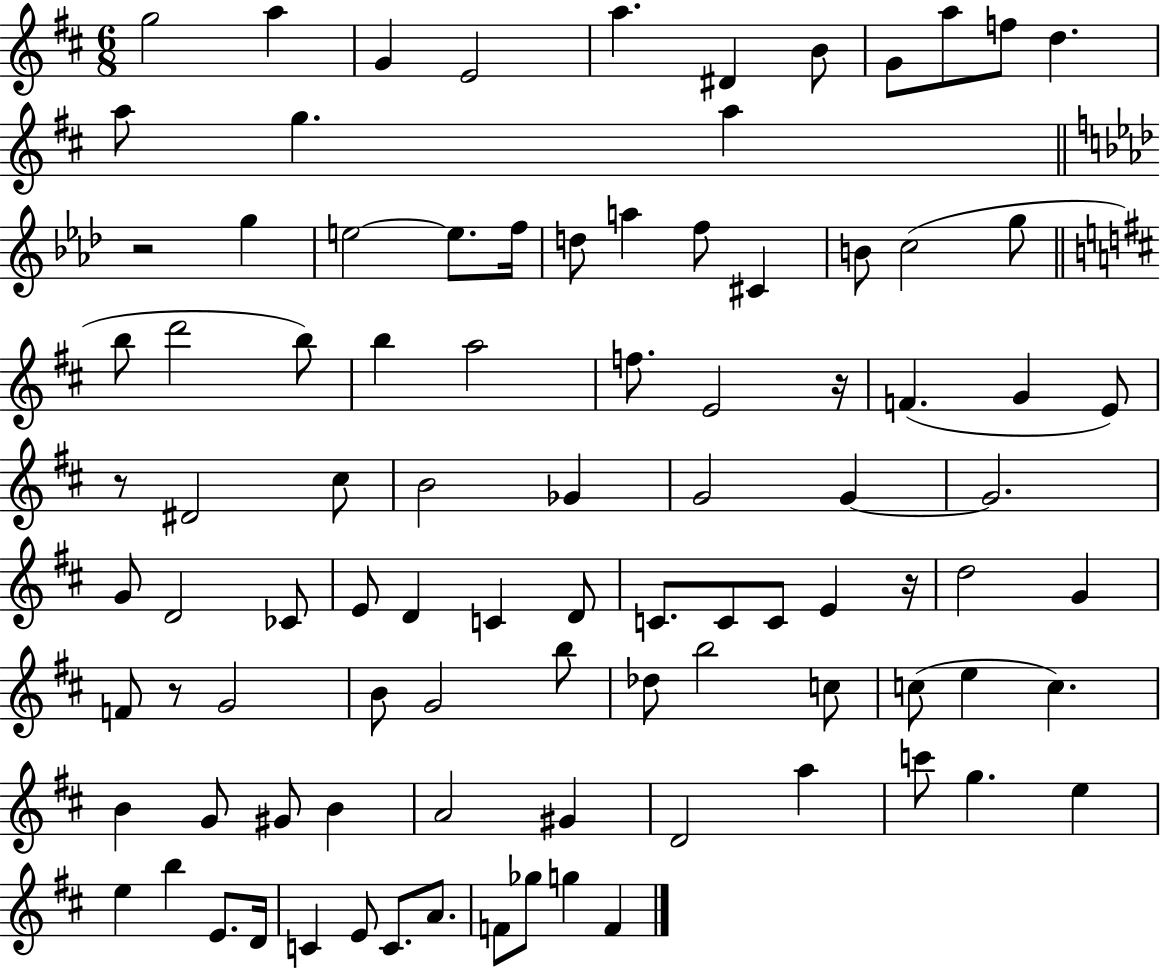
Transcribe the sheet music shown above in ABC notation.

X:1
T:
M:6/8
L:1/8
K:D
g4 a2 | G2 E4 | a3 ^D2 B | G a =f d3 |
a g3 a2 ||
K:Fm
z4 g2 | =e4- =e3/2 f/2 | =d =a2 f ^C2 | =B (c4 g ||
K:Bm
b d'4 b) | b2 a4 | =f3/2 E4 z/2 | (=F3 G2 E) |
z ^D4 c | B4 _G2 | G4 G2- | G6 |
G D4 _C | E D2 =C2 D | =C3/2 =C =C E2 z/2 | d4 G2 |
=F z G4 | B G4 b | _d b4 =c | (=c e2 =c3) |
B2 G ^G B2 | A4 ^G2 | D4 a2 | =c' g3 e2 |
e2 b2 E3/2 D/2 | =C2 E =C3/2 A3/2 | =F _g =g2 =F2 |]